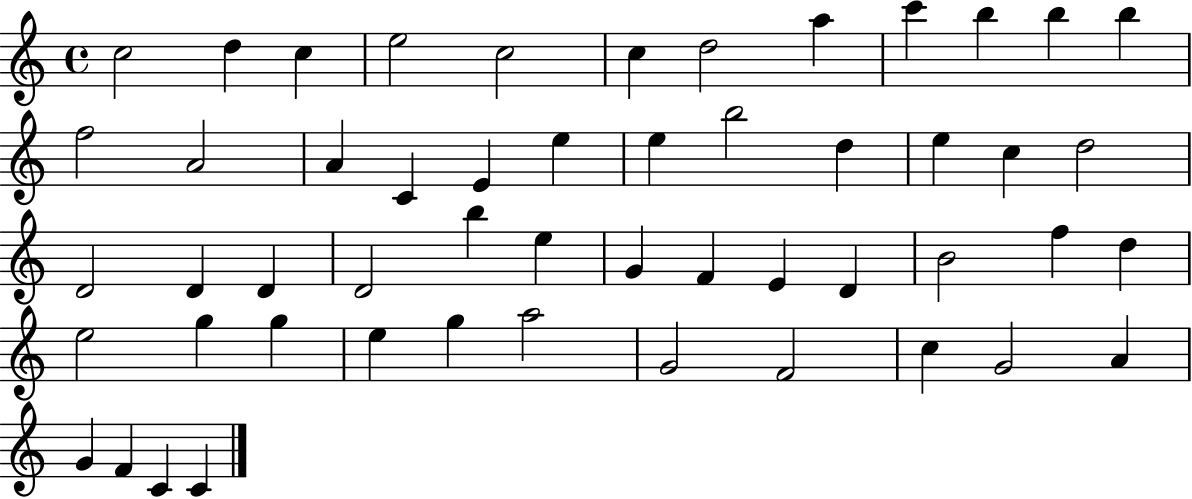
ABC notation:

X:1
T:
M:C
L:1/8
K:C
c4 d2 c2 | e4 c4 | c2 d4 a2 | c'2 b2 b2 b2 |
f4 A4 | A2 C2 E2 e2 | e2 b4 d2 | e2 c2 d4 |
D4 D2 D2 | D4 b2 e2 | G2 F2 E2 D2 | B4 f2 d2 |
e4 g2 g2 | e2 g2 a4 | G4 F4 | c2 G4 A2 |
G2 F2 C2 C2 |]